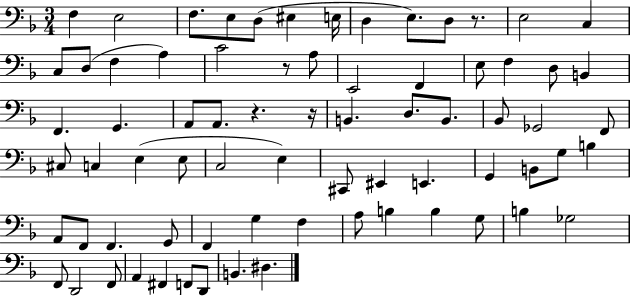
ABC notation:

X:1
T:
M:3/4
L:1/8
K:F clef=bass
F,2 E,4 | F,3/2 E, (D, ^E,2 =E,/2 | D,2 E,3/2) D, z3/2 | E,4 C,2 |
C, (D, F,2 A,2) | C4 z A, | E,,4 F,,2 | E, F,2 D, =B,,2 |
F,,3 G,,3 | A,, A,,3/2 z3 z/2 | =B,,3 D,3/2 =B,,3/2 | B,, _G,,4 F,, |
^C, =C,2 (E,2 E, | C,4 E,2) | ^C,, ^E,,2 =E,,3 | G,,2 =B,, G, =B,2 |
A,, F,, F,,3 G,, | F,,2 G,2 F,2 | A, =B,2 =B,2 G, | =B,2 _G,4 |
F,, D,,4 F,, | A,,2 ^F,,2 =F,, D,, | =B,,3 ^D,3 |]